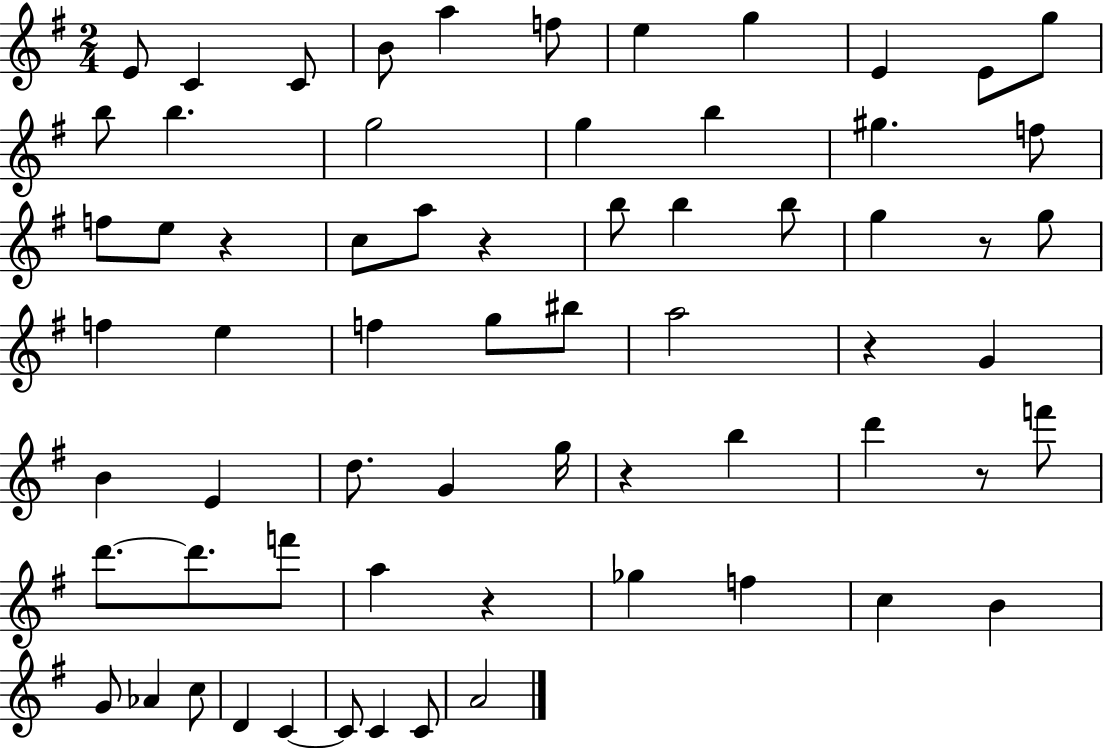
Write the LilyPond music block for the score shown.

{
  \clef treble
  \numericTimeSignature
  \time 2/4
  \key g \major
  e'8 c'4 c'8 | b'8 a''4 f''8 | e''4 g''4 | e'4 e'8 g''8 | \break b''8 b''4. | g''2 | g''4 b''4 | gis''4. f''8 | \break f''8 e''8 r4 | c''8 a''8 r4 | b''8 b''4 b''8 | g''4 r8 g''8 | \break f''4 e''4 | f''4 g''8 bis''8 | a''2 | r4 g'4 | \break b'4 e'4 | d''8. g'4 g''16 | r4 b''4 | d'''4 r8 f'''8 | \break d'''8.~ d'''8. f'''8 | a''4 r4 | ges''4 f''4 | c''4 b'4 | \break g'8 aes'4 c''8 | d'4 c'4~ | c'8 c'4 c'8 | a'2 | \break \bar "|."
}